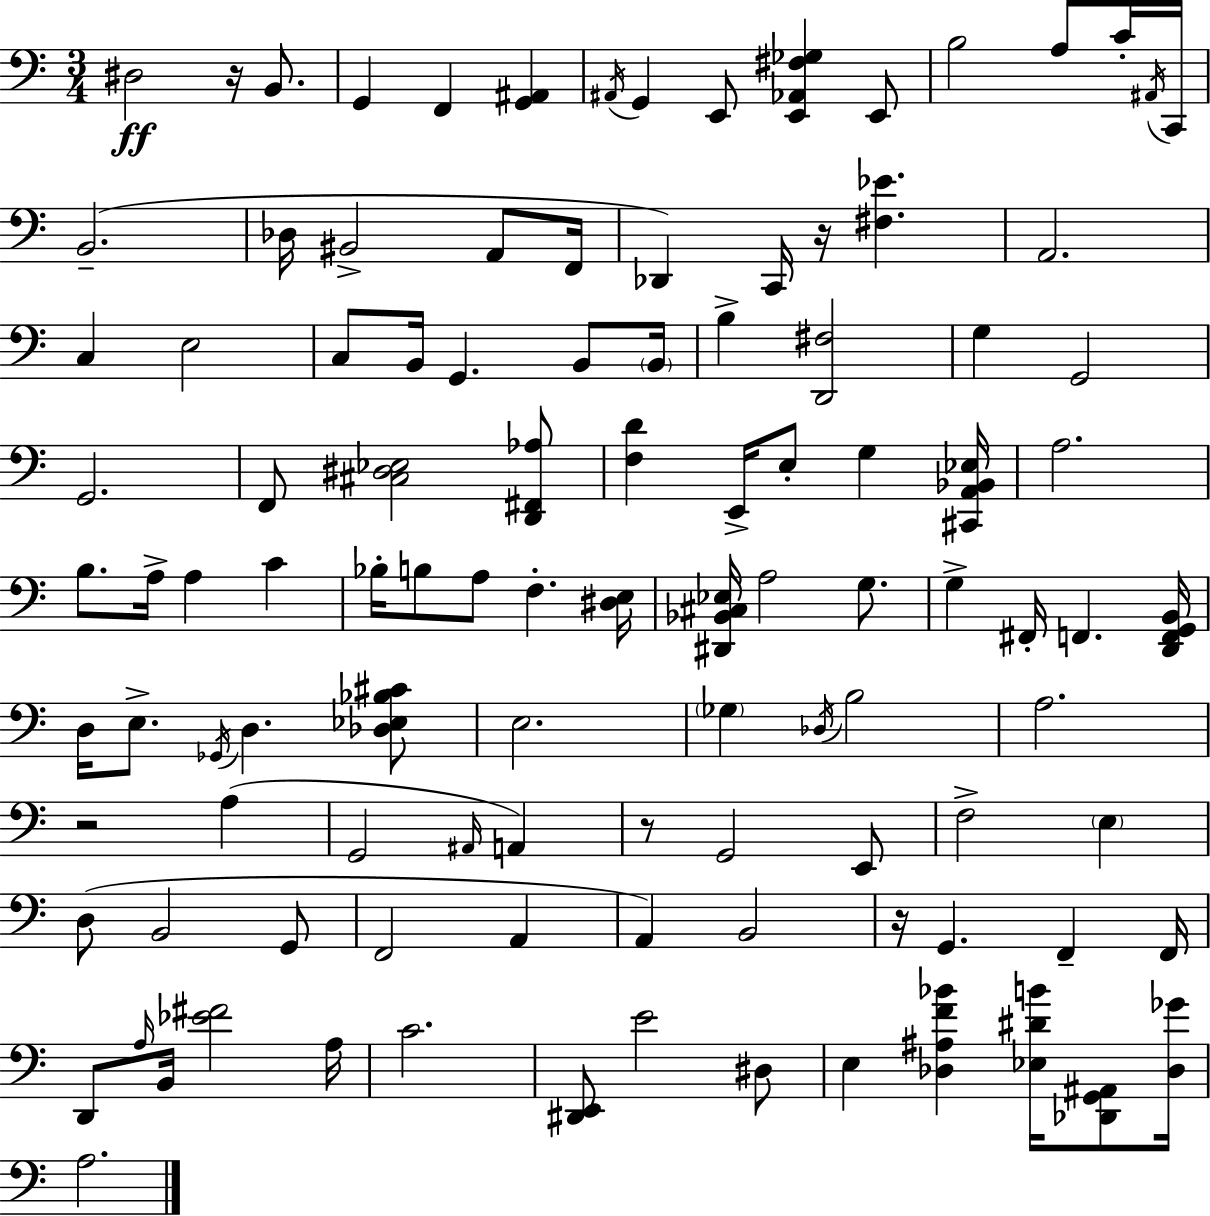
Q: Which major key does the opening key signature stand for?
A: C major